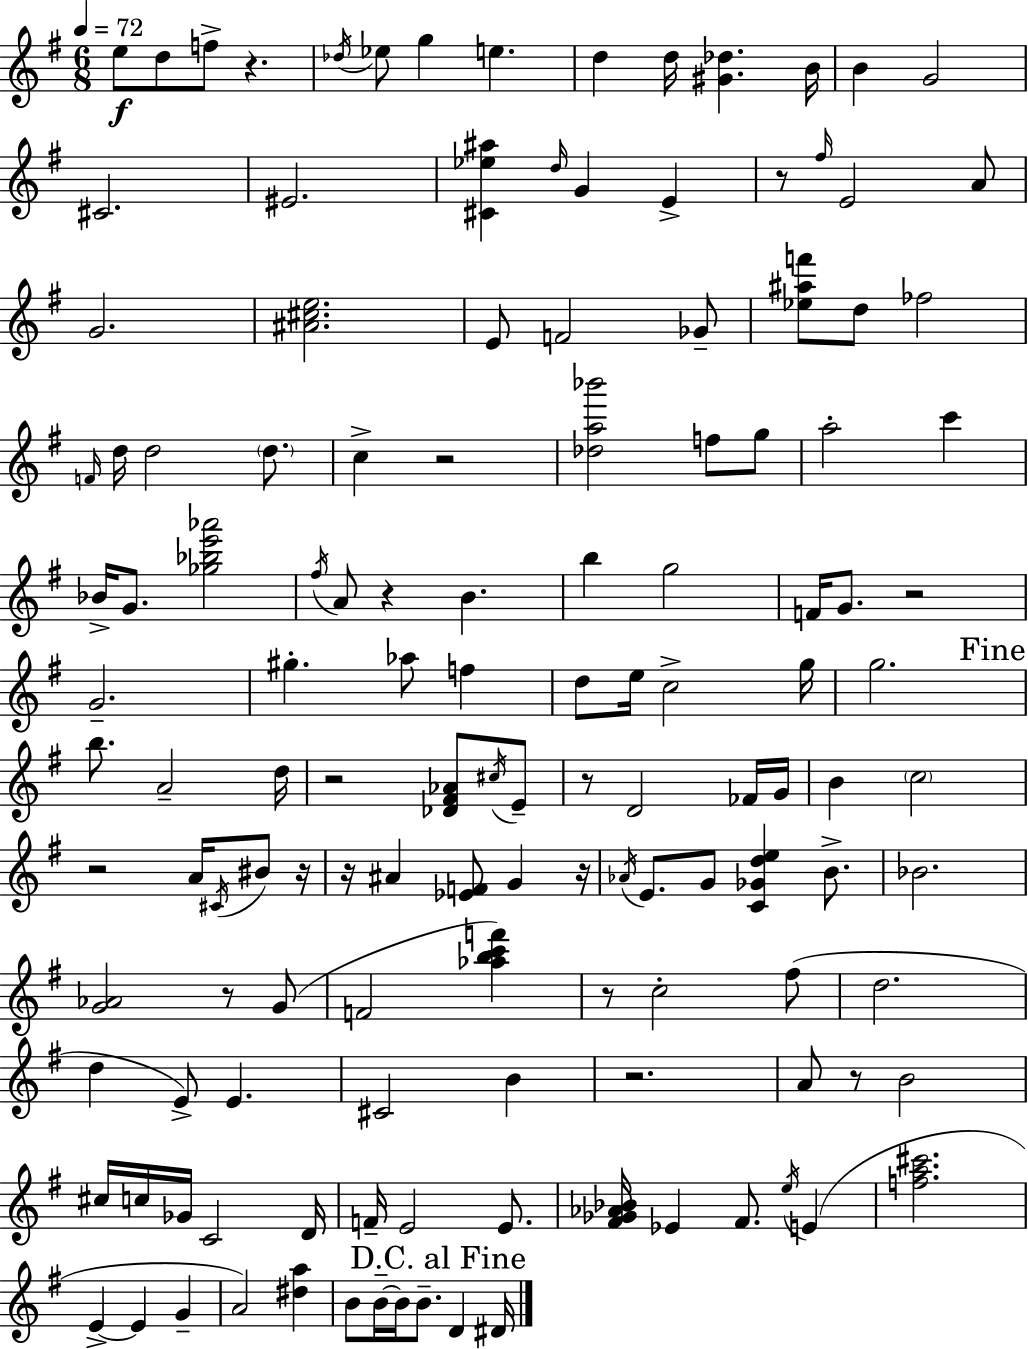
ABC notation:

X:1
T:
M:6/8
L:1/8
Q:1/4=72
K:Em
!f!e d !accent!=f z3 | {/_d/2} _e g2 =e3 | d2 d/2 [^G_d]3 B/2 | B2 G4 |
^C6 | ^E6 | [^C_e^a]2 {d/2} G2 !accent!=E2 | z {f/2} E4 A |
G6 | [^A^ce]6 | E =F4 !tenuto!_G | [_e^a=f'] d _f4 |
{=F/2} d/2 d4 d3/2 | !accent!c2 z4 | [_da_b']4 =f g | .a4 c'2 |
!accent!_B/2 G3/2 [_g_be'_a']4 | {/f/2} A z2 B3 | b2 g4 | =F/2 G3/2 z4 |
!tenuto!G6 | .^g3 _a =f2 | d e/2 !accent!c4 g/2 | g6 "^Fine"|
b3/2 !tenuto!A4 d/2 | z4 [_DF_A] {/^c/2} !tenuto!E | z D4 _F/2 G/2 | B2 c4 |
z4 A/2 {/^C/2} ^B z/2 | z/2 ^A2 [_E=F] G2 z/2 | {/_A/2} E3/2 G [C_Gde]2 !accent!B3/2 | _B6 |
[G_A]4 z (G | =F4 [_abc'=f']2) | z .c4 (f | d6 |
d2 !accent!E) E3 | ^C4 B2 | z6 | A z B4 |
^c/2 =c/2 _G/2 =C4 D/2 | !tenuto!=F/2 E4 E3/2 | [F_G_A_B]/2 _E2 F3/2 {/=e/2} (=E2 | [=fa^c']6 |
!accent!E2- E2 !tenuto!G2 | A4) [^da]2 | B !tenuto!B/2- B/2 !tenuto!B3/2 D2 ^D/2 "^D.C. al Fine"|]